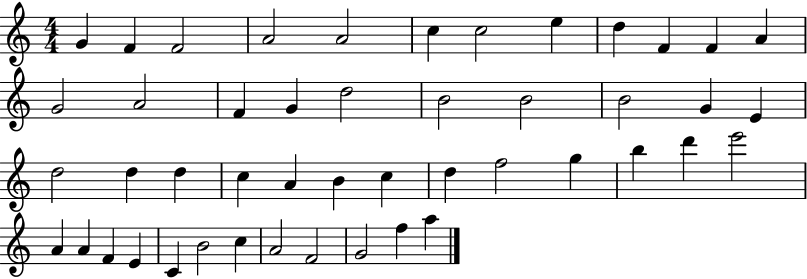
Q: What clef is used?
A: treble